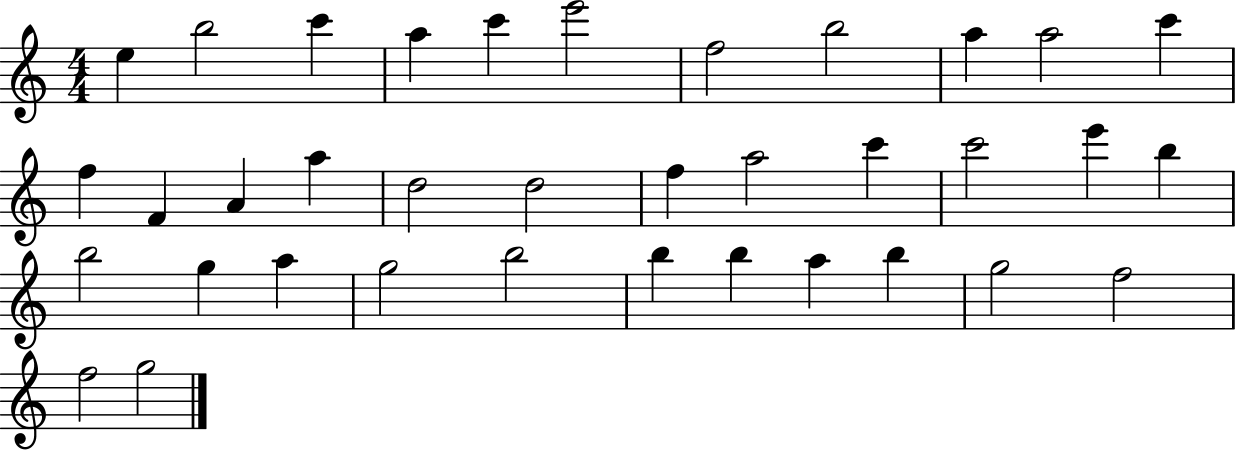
{
  \clef treble
  \numericTimeSignature
  \time 4/4
  \key c \major
  e''4 b''2 c'''4 | a''4 c'''4 e'''2 | f''2 b''2 | a''4 a''2 c'''4 | \break f''4 f'4 a'4 a''4 | d''2 d''2 | f''4 a''2 c'''4 | c'''2 e'''4 b''4 | \break b''2 g''4 a''4 | g''2 b''2 | b''4 b''4 a''4 b''4 | g''2 f''2 | \break f''2 g''2 | \bar "|."
}